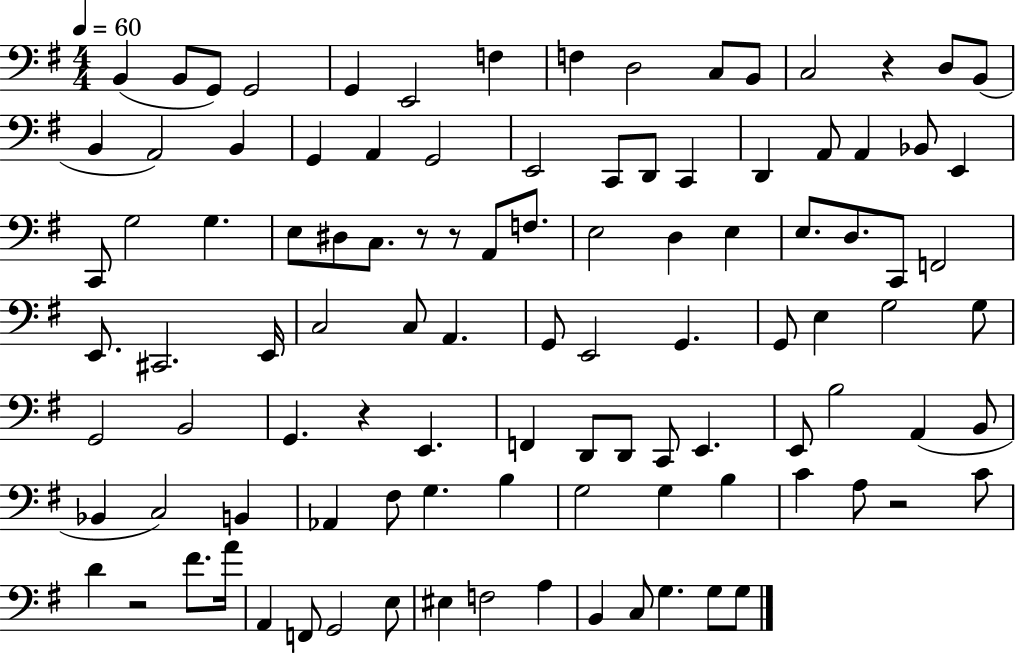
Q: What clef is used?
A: bass